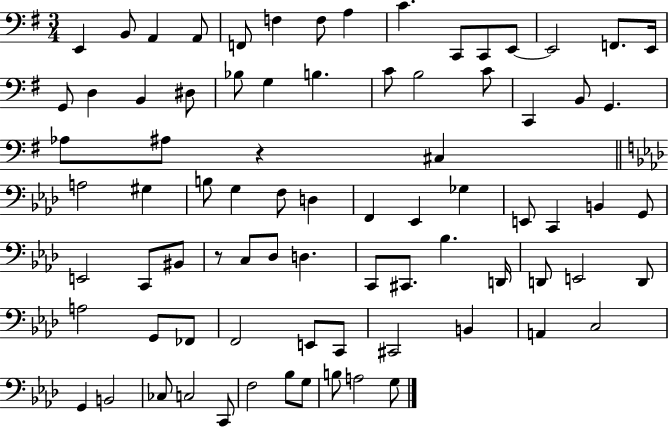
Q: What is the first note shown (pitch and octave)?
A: E2